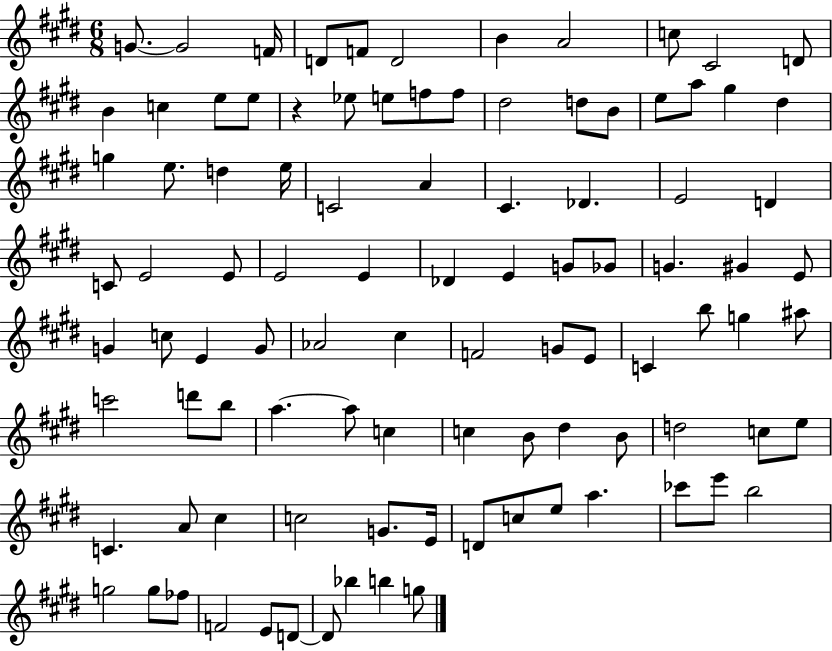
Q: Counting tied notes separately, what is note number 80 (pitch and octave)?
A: E4